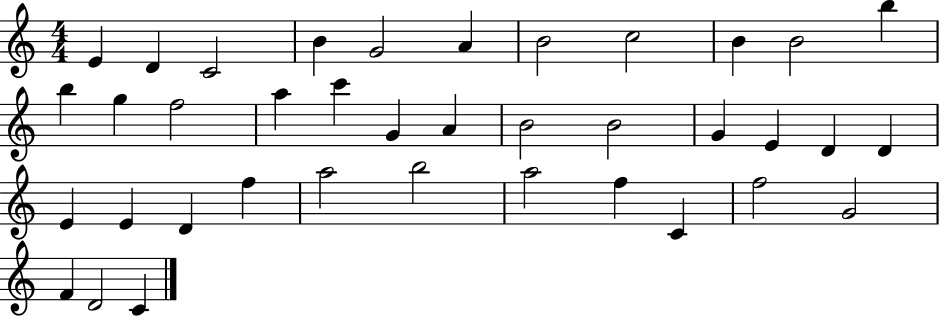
E4/q D4/q C4/h B4/q G4/h A4/q B4/h C5/h B4/q B4/h B5/q B5/q G5/q F5/h A5/q C6/q G4/q A4/q B4/h B4/h G4/q E4/q D4/q D4/q E4/q E4/q D4/q F5/q A5/h B5/h A5/h F5/q C4/q F5/h G4/h F4/q D4/h C4/q